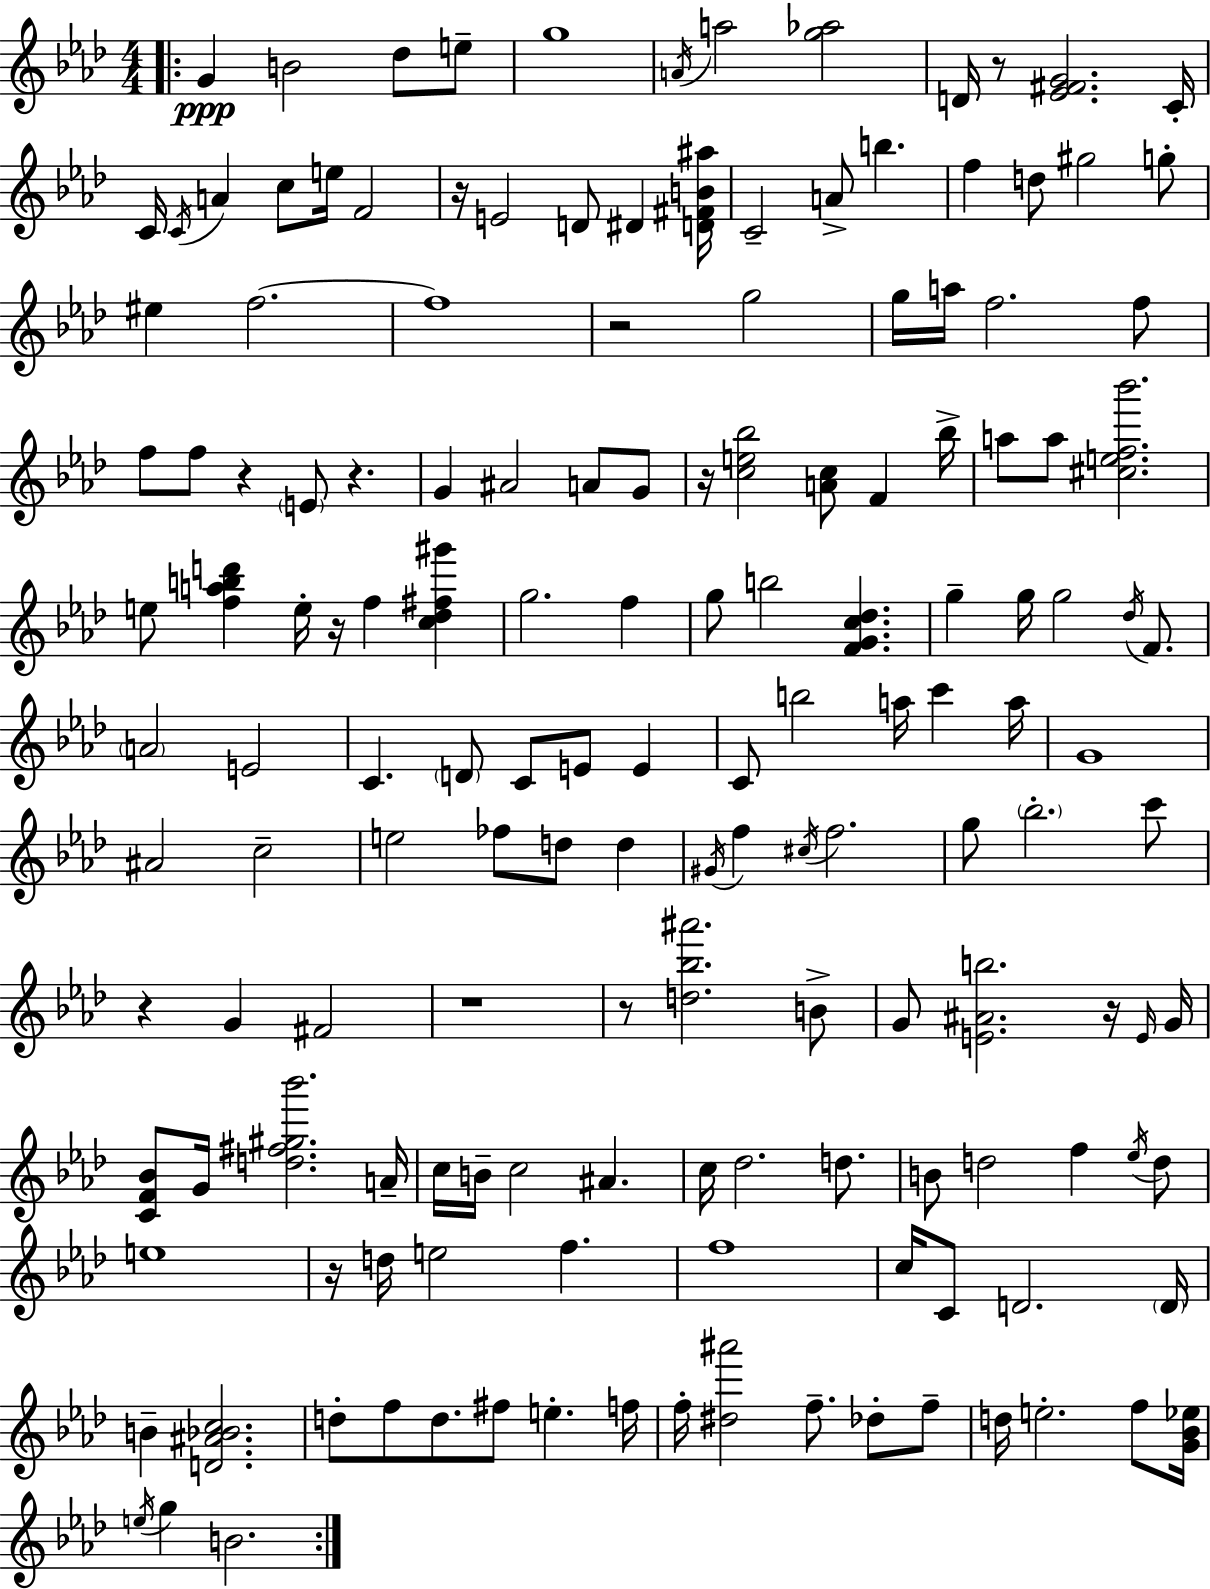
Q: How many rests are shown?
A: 12